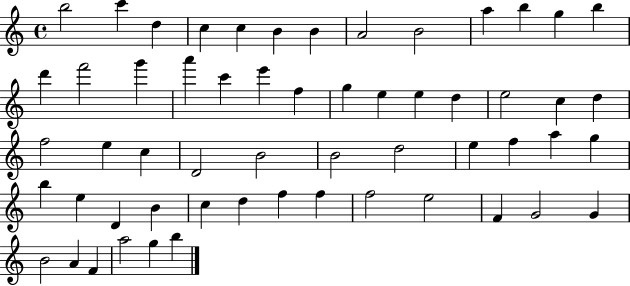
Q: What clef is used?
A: treble